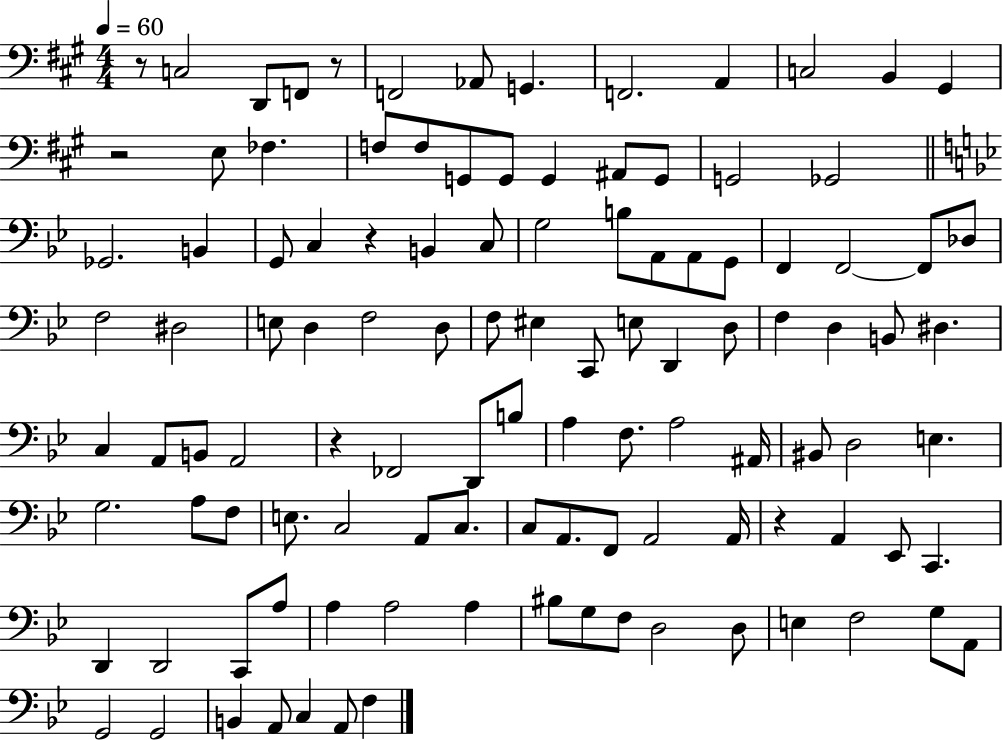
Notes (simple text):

R/e C3/h D2/e F2/e R/e F2/h Ab2/e G2/q. F2/h. A2/q C3/h B2/q G#2/q R/h E3/e Fb3/q. F3/e F3/e G2/e G2/e G2/q A#2/e G2/e G2/h Gb2/h Gb2/h. B2/q G2/e C3/q R/q B2/q C3/e G3/h B3/e A2/e A2/e G2/e F2/q F2/h F2/e Db3/e F3/h D#3/h E3/e D3/q F3/h D3/e F3/e E#3/q C2/e E3/e D2/q D3/e F3/q D3/q B2/e D#3/q. C3/q A2/e B2/e A2/h R/q Fb2/h D2/e B3/e A3/q F3/e. A3/h A#2/s B#2/e D3/h E3/q. G3/h. A3/e F3/e E3/e. C3/h A2/e C3/e. C3/e A2/e. F2/e A2/h A2/s R/q A2/q Eb2/e C2/q. D2/q D2/h C2/e A3/e A3/q A3/h A3/q B#3/e G3/e F3/e D3/h D3/e E3/q F3/h G3/e A2/e G2/h G2/h B2/q A2/e C3/q A2/e F3/q